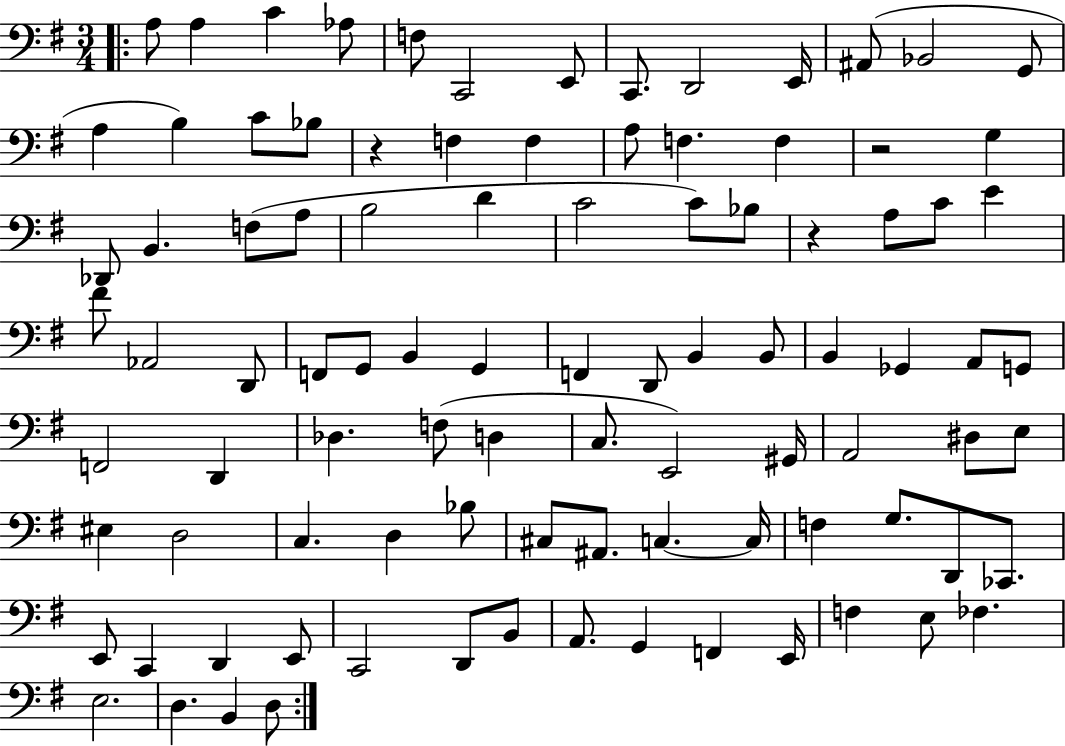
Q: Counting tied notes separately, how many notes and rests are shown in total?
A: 95